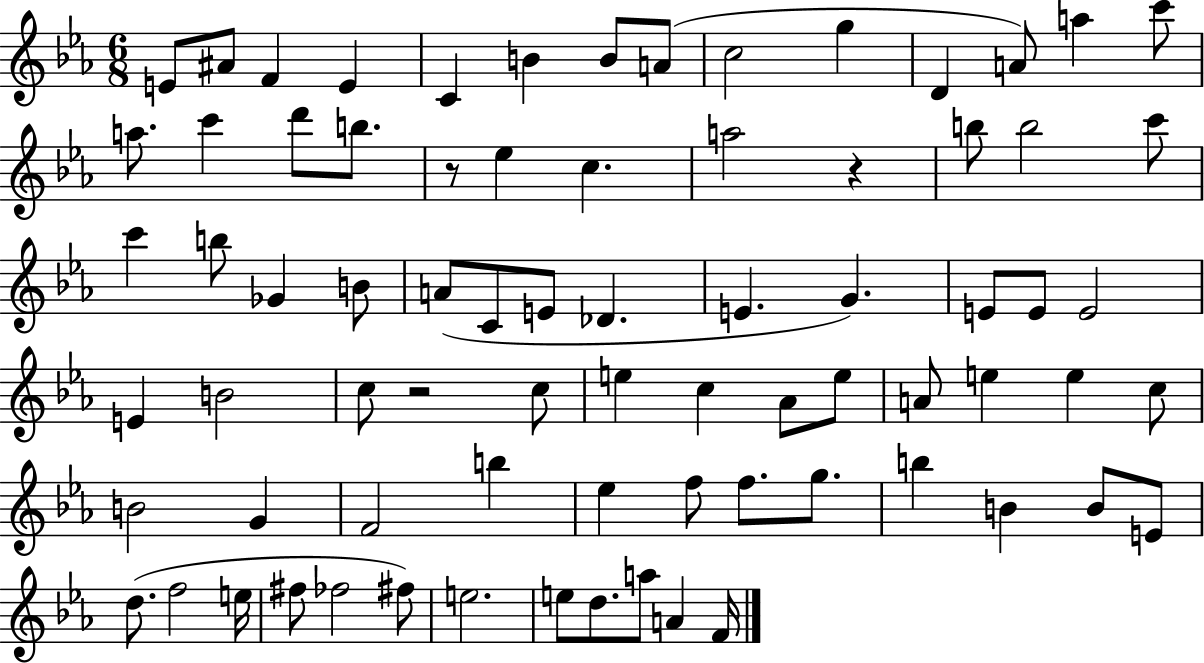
X:1
T:
M:6/8
L:1/8
K:Eb
=E ^A F2 =E2 | C2 =B2 =B (=A | c4 g2 | D2 =A) =a2 c' |
=a3/2 c'2 d' =b3/2 | z e2 c3 | =a4 z2 | =b =b4 c' |
c'2 =b _G2 =B | (=A C =E _D3 | =E3 G3) | =E =E =E4 |
=E2 =B4 | c z4 c | =e2 c2 A =e | =A =e2 =e2 c |
=B4 G2 | F4 =b2 | e2 f f3/2 g3/2 | =b2 =B2 =B =E |
(d3/2 f4 =e/2 | ^f _f4 ^f) | =e6 | =e d3/2 =a =A2 F/2 |]